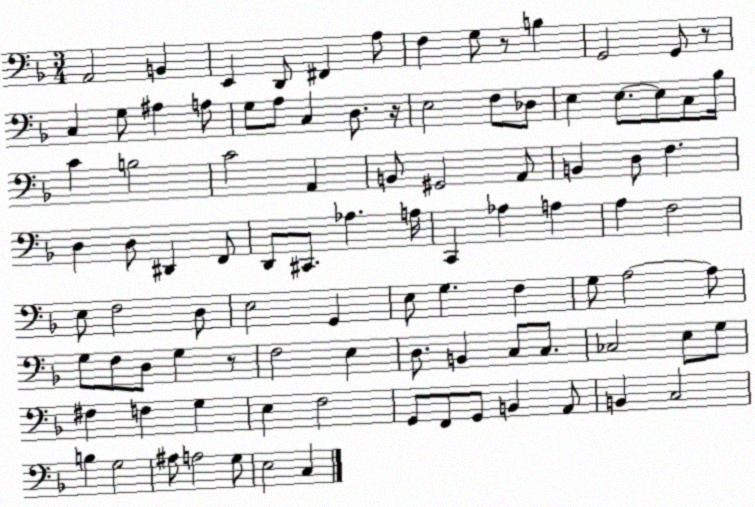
X:1
T:
M:3/4
L:1/8
K:F clef=bass
A,,4 =B,,2 | E,,2 D,, ^F,,2 A, | F,2 G, z =B,2 | G,,4 G,, z |
C,2 G, ^A,2 =A, | G, A, C,2 D,3/2 z/2 | E,4 F, _D, | E,2 E,3/2- E, C, B,/2 |
C2 =B,4 | C4 A,,2 | =B,, ^G,,4 A,, | =B,,2 D, F,3 |
D,2 D, ^D,,2 F,, | D,, ^C,,3/2 _A,3 =A,/2 | C,,2 _A,2 =A,2 | A,2 F,4 |
E, F,4 D, | E,4 G,,2 | E, G,3 F,2 | G, A,4- A, |
G, F, D, G,2 z | F,4 E,2 | D,3/2 =B,,2 C, C,3/2 | _C,4 E, G, |
^F,2 =F,2 G,2 | E,2 F,4 | G,, F,, G,, =B,,2 A,, | =B,,2 C,4 |
=B,2 G,4 | ^A, =A,4 G, | E,4 C,2 |]